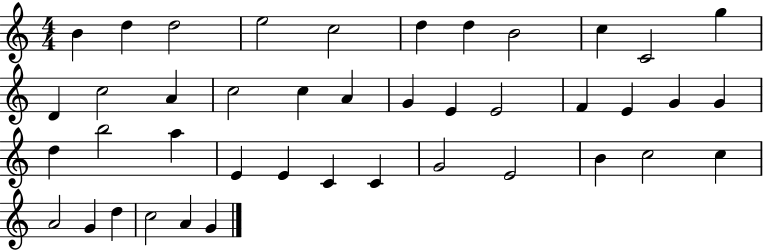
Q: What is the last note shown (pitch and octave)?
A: G4